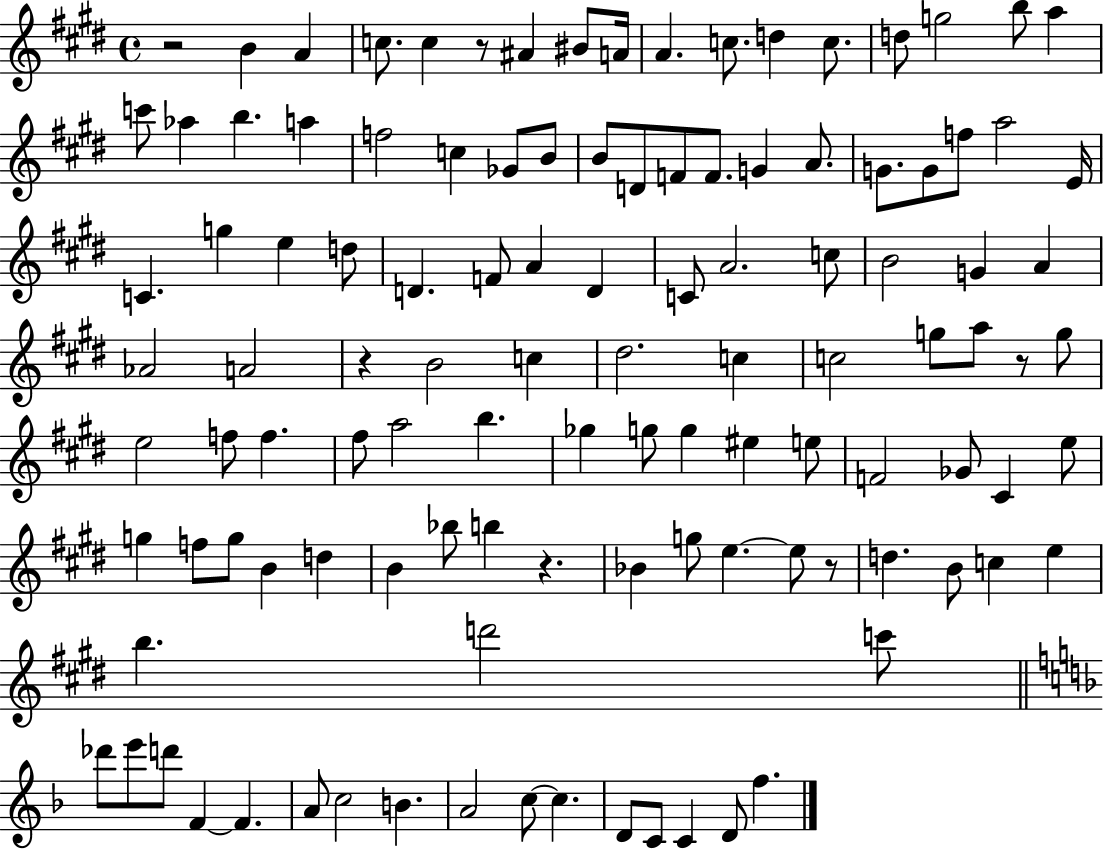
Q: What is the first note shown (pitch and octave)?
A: B4